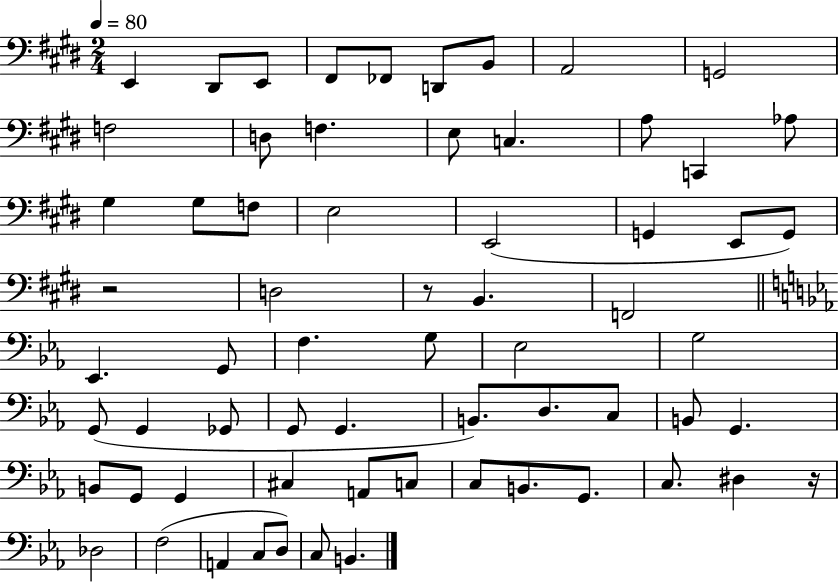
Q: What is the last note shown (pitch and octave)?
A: B2